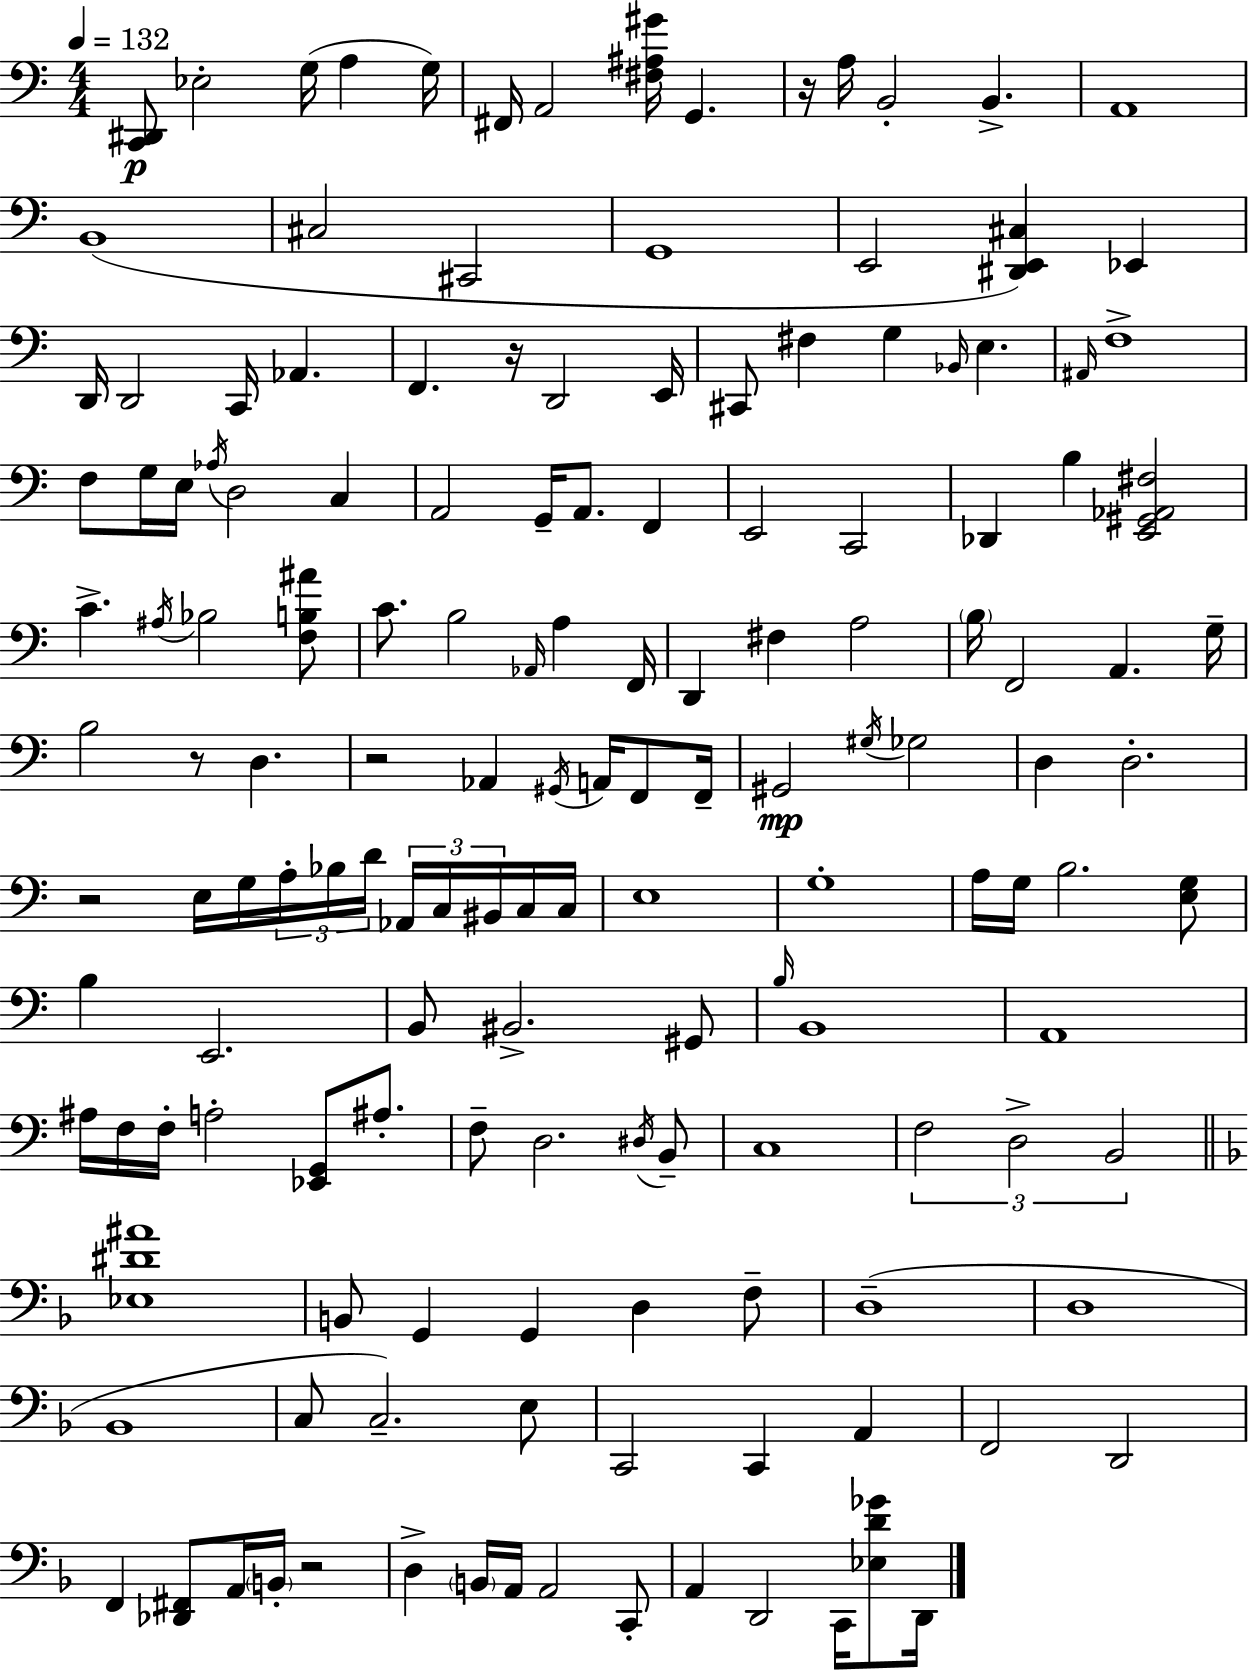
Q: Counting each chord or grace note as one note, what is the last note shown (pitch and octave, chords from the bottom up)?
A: D2